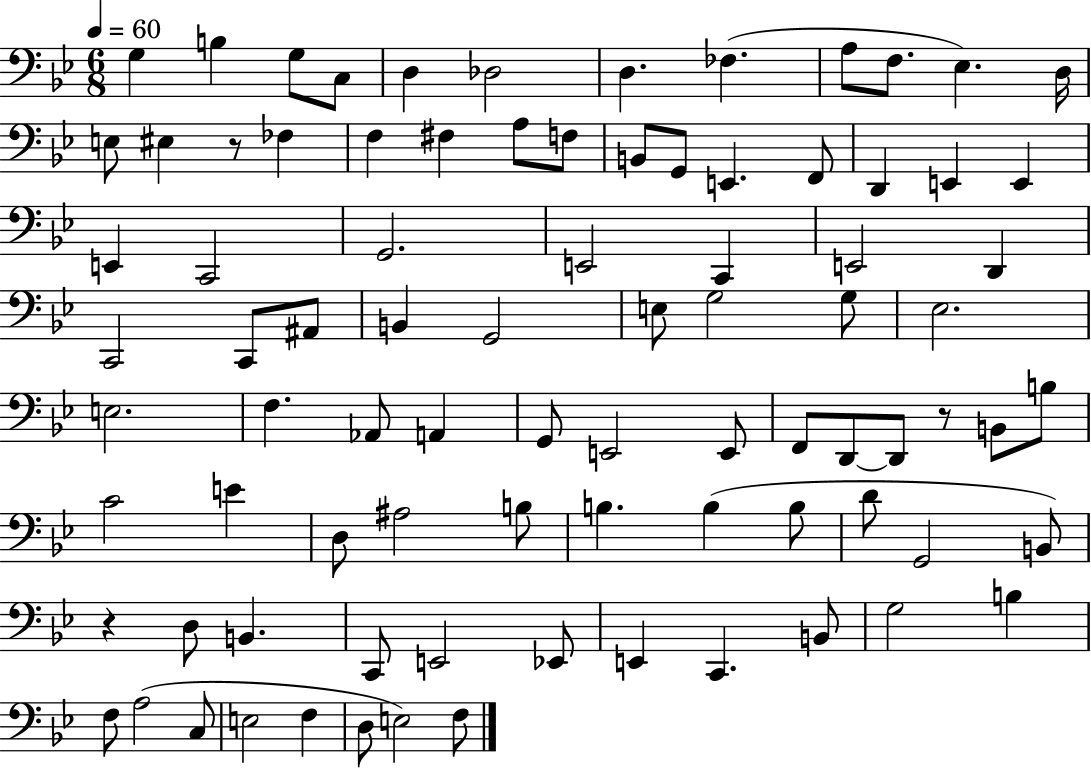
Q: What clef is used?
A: bass